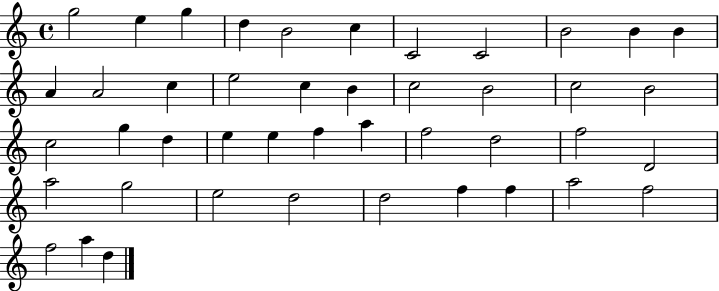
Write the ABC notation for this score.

X:1
T:
M:C
L:1/8
K:C
g4 e2 g2 | d2 B4 c2 | C4 C4 | B4 B2 B2 |
A2 A4 c2 | e4 c2 B2 | c4 B4 | c4 B4 |
c4 g2 d2 | e2 e2 f2 a2 | f4 d4 | f4 D4 |
a4 g4 | e4 d4 | d4 f2 f2 | a4 f4 |
f4 a2 d2 |]